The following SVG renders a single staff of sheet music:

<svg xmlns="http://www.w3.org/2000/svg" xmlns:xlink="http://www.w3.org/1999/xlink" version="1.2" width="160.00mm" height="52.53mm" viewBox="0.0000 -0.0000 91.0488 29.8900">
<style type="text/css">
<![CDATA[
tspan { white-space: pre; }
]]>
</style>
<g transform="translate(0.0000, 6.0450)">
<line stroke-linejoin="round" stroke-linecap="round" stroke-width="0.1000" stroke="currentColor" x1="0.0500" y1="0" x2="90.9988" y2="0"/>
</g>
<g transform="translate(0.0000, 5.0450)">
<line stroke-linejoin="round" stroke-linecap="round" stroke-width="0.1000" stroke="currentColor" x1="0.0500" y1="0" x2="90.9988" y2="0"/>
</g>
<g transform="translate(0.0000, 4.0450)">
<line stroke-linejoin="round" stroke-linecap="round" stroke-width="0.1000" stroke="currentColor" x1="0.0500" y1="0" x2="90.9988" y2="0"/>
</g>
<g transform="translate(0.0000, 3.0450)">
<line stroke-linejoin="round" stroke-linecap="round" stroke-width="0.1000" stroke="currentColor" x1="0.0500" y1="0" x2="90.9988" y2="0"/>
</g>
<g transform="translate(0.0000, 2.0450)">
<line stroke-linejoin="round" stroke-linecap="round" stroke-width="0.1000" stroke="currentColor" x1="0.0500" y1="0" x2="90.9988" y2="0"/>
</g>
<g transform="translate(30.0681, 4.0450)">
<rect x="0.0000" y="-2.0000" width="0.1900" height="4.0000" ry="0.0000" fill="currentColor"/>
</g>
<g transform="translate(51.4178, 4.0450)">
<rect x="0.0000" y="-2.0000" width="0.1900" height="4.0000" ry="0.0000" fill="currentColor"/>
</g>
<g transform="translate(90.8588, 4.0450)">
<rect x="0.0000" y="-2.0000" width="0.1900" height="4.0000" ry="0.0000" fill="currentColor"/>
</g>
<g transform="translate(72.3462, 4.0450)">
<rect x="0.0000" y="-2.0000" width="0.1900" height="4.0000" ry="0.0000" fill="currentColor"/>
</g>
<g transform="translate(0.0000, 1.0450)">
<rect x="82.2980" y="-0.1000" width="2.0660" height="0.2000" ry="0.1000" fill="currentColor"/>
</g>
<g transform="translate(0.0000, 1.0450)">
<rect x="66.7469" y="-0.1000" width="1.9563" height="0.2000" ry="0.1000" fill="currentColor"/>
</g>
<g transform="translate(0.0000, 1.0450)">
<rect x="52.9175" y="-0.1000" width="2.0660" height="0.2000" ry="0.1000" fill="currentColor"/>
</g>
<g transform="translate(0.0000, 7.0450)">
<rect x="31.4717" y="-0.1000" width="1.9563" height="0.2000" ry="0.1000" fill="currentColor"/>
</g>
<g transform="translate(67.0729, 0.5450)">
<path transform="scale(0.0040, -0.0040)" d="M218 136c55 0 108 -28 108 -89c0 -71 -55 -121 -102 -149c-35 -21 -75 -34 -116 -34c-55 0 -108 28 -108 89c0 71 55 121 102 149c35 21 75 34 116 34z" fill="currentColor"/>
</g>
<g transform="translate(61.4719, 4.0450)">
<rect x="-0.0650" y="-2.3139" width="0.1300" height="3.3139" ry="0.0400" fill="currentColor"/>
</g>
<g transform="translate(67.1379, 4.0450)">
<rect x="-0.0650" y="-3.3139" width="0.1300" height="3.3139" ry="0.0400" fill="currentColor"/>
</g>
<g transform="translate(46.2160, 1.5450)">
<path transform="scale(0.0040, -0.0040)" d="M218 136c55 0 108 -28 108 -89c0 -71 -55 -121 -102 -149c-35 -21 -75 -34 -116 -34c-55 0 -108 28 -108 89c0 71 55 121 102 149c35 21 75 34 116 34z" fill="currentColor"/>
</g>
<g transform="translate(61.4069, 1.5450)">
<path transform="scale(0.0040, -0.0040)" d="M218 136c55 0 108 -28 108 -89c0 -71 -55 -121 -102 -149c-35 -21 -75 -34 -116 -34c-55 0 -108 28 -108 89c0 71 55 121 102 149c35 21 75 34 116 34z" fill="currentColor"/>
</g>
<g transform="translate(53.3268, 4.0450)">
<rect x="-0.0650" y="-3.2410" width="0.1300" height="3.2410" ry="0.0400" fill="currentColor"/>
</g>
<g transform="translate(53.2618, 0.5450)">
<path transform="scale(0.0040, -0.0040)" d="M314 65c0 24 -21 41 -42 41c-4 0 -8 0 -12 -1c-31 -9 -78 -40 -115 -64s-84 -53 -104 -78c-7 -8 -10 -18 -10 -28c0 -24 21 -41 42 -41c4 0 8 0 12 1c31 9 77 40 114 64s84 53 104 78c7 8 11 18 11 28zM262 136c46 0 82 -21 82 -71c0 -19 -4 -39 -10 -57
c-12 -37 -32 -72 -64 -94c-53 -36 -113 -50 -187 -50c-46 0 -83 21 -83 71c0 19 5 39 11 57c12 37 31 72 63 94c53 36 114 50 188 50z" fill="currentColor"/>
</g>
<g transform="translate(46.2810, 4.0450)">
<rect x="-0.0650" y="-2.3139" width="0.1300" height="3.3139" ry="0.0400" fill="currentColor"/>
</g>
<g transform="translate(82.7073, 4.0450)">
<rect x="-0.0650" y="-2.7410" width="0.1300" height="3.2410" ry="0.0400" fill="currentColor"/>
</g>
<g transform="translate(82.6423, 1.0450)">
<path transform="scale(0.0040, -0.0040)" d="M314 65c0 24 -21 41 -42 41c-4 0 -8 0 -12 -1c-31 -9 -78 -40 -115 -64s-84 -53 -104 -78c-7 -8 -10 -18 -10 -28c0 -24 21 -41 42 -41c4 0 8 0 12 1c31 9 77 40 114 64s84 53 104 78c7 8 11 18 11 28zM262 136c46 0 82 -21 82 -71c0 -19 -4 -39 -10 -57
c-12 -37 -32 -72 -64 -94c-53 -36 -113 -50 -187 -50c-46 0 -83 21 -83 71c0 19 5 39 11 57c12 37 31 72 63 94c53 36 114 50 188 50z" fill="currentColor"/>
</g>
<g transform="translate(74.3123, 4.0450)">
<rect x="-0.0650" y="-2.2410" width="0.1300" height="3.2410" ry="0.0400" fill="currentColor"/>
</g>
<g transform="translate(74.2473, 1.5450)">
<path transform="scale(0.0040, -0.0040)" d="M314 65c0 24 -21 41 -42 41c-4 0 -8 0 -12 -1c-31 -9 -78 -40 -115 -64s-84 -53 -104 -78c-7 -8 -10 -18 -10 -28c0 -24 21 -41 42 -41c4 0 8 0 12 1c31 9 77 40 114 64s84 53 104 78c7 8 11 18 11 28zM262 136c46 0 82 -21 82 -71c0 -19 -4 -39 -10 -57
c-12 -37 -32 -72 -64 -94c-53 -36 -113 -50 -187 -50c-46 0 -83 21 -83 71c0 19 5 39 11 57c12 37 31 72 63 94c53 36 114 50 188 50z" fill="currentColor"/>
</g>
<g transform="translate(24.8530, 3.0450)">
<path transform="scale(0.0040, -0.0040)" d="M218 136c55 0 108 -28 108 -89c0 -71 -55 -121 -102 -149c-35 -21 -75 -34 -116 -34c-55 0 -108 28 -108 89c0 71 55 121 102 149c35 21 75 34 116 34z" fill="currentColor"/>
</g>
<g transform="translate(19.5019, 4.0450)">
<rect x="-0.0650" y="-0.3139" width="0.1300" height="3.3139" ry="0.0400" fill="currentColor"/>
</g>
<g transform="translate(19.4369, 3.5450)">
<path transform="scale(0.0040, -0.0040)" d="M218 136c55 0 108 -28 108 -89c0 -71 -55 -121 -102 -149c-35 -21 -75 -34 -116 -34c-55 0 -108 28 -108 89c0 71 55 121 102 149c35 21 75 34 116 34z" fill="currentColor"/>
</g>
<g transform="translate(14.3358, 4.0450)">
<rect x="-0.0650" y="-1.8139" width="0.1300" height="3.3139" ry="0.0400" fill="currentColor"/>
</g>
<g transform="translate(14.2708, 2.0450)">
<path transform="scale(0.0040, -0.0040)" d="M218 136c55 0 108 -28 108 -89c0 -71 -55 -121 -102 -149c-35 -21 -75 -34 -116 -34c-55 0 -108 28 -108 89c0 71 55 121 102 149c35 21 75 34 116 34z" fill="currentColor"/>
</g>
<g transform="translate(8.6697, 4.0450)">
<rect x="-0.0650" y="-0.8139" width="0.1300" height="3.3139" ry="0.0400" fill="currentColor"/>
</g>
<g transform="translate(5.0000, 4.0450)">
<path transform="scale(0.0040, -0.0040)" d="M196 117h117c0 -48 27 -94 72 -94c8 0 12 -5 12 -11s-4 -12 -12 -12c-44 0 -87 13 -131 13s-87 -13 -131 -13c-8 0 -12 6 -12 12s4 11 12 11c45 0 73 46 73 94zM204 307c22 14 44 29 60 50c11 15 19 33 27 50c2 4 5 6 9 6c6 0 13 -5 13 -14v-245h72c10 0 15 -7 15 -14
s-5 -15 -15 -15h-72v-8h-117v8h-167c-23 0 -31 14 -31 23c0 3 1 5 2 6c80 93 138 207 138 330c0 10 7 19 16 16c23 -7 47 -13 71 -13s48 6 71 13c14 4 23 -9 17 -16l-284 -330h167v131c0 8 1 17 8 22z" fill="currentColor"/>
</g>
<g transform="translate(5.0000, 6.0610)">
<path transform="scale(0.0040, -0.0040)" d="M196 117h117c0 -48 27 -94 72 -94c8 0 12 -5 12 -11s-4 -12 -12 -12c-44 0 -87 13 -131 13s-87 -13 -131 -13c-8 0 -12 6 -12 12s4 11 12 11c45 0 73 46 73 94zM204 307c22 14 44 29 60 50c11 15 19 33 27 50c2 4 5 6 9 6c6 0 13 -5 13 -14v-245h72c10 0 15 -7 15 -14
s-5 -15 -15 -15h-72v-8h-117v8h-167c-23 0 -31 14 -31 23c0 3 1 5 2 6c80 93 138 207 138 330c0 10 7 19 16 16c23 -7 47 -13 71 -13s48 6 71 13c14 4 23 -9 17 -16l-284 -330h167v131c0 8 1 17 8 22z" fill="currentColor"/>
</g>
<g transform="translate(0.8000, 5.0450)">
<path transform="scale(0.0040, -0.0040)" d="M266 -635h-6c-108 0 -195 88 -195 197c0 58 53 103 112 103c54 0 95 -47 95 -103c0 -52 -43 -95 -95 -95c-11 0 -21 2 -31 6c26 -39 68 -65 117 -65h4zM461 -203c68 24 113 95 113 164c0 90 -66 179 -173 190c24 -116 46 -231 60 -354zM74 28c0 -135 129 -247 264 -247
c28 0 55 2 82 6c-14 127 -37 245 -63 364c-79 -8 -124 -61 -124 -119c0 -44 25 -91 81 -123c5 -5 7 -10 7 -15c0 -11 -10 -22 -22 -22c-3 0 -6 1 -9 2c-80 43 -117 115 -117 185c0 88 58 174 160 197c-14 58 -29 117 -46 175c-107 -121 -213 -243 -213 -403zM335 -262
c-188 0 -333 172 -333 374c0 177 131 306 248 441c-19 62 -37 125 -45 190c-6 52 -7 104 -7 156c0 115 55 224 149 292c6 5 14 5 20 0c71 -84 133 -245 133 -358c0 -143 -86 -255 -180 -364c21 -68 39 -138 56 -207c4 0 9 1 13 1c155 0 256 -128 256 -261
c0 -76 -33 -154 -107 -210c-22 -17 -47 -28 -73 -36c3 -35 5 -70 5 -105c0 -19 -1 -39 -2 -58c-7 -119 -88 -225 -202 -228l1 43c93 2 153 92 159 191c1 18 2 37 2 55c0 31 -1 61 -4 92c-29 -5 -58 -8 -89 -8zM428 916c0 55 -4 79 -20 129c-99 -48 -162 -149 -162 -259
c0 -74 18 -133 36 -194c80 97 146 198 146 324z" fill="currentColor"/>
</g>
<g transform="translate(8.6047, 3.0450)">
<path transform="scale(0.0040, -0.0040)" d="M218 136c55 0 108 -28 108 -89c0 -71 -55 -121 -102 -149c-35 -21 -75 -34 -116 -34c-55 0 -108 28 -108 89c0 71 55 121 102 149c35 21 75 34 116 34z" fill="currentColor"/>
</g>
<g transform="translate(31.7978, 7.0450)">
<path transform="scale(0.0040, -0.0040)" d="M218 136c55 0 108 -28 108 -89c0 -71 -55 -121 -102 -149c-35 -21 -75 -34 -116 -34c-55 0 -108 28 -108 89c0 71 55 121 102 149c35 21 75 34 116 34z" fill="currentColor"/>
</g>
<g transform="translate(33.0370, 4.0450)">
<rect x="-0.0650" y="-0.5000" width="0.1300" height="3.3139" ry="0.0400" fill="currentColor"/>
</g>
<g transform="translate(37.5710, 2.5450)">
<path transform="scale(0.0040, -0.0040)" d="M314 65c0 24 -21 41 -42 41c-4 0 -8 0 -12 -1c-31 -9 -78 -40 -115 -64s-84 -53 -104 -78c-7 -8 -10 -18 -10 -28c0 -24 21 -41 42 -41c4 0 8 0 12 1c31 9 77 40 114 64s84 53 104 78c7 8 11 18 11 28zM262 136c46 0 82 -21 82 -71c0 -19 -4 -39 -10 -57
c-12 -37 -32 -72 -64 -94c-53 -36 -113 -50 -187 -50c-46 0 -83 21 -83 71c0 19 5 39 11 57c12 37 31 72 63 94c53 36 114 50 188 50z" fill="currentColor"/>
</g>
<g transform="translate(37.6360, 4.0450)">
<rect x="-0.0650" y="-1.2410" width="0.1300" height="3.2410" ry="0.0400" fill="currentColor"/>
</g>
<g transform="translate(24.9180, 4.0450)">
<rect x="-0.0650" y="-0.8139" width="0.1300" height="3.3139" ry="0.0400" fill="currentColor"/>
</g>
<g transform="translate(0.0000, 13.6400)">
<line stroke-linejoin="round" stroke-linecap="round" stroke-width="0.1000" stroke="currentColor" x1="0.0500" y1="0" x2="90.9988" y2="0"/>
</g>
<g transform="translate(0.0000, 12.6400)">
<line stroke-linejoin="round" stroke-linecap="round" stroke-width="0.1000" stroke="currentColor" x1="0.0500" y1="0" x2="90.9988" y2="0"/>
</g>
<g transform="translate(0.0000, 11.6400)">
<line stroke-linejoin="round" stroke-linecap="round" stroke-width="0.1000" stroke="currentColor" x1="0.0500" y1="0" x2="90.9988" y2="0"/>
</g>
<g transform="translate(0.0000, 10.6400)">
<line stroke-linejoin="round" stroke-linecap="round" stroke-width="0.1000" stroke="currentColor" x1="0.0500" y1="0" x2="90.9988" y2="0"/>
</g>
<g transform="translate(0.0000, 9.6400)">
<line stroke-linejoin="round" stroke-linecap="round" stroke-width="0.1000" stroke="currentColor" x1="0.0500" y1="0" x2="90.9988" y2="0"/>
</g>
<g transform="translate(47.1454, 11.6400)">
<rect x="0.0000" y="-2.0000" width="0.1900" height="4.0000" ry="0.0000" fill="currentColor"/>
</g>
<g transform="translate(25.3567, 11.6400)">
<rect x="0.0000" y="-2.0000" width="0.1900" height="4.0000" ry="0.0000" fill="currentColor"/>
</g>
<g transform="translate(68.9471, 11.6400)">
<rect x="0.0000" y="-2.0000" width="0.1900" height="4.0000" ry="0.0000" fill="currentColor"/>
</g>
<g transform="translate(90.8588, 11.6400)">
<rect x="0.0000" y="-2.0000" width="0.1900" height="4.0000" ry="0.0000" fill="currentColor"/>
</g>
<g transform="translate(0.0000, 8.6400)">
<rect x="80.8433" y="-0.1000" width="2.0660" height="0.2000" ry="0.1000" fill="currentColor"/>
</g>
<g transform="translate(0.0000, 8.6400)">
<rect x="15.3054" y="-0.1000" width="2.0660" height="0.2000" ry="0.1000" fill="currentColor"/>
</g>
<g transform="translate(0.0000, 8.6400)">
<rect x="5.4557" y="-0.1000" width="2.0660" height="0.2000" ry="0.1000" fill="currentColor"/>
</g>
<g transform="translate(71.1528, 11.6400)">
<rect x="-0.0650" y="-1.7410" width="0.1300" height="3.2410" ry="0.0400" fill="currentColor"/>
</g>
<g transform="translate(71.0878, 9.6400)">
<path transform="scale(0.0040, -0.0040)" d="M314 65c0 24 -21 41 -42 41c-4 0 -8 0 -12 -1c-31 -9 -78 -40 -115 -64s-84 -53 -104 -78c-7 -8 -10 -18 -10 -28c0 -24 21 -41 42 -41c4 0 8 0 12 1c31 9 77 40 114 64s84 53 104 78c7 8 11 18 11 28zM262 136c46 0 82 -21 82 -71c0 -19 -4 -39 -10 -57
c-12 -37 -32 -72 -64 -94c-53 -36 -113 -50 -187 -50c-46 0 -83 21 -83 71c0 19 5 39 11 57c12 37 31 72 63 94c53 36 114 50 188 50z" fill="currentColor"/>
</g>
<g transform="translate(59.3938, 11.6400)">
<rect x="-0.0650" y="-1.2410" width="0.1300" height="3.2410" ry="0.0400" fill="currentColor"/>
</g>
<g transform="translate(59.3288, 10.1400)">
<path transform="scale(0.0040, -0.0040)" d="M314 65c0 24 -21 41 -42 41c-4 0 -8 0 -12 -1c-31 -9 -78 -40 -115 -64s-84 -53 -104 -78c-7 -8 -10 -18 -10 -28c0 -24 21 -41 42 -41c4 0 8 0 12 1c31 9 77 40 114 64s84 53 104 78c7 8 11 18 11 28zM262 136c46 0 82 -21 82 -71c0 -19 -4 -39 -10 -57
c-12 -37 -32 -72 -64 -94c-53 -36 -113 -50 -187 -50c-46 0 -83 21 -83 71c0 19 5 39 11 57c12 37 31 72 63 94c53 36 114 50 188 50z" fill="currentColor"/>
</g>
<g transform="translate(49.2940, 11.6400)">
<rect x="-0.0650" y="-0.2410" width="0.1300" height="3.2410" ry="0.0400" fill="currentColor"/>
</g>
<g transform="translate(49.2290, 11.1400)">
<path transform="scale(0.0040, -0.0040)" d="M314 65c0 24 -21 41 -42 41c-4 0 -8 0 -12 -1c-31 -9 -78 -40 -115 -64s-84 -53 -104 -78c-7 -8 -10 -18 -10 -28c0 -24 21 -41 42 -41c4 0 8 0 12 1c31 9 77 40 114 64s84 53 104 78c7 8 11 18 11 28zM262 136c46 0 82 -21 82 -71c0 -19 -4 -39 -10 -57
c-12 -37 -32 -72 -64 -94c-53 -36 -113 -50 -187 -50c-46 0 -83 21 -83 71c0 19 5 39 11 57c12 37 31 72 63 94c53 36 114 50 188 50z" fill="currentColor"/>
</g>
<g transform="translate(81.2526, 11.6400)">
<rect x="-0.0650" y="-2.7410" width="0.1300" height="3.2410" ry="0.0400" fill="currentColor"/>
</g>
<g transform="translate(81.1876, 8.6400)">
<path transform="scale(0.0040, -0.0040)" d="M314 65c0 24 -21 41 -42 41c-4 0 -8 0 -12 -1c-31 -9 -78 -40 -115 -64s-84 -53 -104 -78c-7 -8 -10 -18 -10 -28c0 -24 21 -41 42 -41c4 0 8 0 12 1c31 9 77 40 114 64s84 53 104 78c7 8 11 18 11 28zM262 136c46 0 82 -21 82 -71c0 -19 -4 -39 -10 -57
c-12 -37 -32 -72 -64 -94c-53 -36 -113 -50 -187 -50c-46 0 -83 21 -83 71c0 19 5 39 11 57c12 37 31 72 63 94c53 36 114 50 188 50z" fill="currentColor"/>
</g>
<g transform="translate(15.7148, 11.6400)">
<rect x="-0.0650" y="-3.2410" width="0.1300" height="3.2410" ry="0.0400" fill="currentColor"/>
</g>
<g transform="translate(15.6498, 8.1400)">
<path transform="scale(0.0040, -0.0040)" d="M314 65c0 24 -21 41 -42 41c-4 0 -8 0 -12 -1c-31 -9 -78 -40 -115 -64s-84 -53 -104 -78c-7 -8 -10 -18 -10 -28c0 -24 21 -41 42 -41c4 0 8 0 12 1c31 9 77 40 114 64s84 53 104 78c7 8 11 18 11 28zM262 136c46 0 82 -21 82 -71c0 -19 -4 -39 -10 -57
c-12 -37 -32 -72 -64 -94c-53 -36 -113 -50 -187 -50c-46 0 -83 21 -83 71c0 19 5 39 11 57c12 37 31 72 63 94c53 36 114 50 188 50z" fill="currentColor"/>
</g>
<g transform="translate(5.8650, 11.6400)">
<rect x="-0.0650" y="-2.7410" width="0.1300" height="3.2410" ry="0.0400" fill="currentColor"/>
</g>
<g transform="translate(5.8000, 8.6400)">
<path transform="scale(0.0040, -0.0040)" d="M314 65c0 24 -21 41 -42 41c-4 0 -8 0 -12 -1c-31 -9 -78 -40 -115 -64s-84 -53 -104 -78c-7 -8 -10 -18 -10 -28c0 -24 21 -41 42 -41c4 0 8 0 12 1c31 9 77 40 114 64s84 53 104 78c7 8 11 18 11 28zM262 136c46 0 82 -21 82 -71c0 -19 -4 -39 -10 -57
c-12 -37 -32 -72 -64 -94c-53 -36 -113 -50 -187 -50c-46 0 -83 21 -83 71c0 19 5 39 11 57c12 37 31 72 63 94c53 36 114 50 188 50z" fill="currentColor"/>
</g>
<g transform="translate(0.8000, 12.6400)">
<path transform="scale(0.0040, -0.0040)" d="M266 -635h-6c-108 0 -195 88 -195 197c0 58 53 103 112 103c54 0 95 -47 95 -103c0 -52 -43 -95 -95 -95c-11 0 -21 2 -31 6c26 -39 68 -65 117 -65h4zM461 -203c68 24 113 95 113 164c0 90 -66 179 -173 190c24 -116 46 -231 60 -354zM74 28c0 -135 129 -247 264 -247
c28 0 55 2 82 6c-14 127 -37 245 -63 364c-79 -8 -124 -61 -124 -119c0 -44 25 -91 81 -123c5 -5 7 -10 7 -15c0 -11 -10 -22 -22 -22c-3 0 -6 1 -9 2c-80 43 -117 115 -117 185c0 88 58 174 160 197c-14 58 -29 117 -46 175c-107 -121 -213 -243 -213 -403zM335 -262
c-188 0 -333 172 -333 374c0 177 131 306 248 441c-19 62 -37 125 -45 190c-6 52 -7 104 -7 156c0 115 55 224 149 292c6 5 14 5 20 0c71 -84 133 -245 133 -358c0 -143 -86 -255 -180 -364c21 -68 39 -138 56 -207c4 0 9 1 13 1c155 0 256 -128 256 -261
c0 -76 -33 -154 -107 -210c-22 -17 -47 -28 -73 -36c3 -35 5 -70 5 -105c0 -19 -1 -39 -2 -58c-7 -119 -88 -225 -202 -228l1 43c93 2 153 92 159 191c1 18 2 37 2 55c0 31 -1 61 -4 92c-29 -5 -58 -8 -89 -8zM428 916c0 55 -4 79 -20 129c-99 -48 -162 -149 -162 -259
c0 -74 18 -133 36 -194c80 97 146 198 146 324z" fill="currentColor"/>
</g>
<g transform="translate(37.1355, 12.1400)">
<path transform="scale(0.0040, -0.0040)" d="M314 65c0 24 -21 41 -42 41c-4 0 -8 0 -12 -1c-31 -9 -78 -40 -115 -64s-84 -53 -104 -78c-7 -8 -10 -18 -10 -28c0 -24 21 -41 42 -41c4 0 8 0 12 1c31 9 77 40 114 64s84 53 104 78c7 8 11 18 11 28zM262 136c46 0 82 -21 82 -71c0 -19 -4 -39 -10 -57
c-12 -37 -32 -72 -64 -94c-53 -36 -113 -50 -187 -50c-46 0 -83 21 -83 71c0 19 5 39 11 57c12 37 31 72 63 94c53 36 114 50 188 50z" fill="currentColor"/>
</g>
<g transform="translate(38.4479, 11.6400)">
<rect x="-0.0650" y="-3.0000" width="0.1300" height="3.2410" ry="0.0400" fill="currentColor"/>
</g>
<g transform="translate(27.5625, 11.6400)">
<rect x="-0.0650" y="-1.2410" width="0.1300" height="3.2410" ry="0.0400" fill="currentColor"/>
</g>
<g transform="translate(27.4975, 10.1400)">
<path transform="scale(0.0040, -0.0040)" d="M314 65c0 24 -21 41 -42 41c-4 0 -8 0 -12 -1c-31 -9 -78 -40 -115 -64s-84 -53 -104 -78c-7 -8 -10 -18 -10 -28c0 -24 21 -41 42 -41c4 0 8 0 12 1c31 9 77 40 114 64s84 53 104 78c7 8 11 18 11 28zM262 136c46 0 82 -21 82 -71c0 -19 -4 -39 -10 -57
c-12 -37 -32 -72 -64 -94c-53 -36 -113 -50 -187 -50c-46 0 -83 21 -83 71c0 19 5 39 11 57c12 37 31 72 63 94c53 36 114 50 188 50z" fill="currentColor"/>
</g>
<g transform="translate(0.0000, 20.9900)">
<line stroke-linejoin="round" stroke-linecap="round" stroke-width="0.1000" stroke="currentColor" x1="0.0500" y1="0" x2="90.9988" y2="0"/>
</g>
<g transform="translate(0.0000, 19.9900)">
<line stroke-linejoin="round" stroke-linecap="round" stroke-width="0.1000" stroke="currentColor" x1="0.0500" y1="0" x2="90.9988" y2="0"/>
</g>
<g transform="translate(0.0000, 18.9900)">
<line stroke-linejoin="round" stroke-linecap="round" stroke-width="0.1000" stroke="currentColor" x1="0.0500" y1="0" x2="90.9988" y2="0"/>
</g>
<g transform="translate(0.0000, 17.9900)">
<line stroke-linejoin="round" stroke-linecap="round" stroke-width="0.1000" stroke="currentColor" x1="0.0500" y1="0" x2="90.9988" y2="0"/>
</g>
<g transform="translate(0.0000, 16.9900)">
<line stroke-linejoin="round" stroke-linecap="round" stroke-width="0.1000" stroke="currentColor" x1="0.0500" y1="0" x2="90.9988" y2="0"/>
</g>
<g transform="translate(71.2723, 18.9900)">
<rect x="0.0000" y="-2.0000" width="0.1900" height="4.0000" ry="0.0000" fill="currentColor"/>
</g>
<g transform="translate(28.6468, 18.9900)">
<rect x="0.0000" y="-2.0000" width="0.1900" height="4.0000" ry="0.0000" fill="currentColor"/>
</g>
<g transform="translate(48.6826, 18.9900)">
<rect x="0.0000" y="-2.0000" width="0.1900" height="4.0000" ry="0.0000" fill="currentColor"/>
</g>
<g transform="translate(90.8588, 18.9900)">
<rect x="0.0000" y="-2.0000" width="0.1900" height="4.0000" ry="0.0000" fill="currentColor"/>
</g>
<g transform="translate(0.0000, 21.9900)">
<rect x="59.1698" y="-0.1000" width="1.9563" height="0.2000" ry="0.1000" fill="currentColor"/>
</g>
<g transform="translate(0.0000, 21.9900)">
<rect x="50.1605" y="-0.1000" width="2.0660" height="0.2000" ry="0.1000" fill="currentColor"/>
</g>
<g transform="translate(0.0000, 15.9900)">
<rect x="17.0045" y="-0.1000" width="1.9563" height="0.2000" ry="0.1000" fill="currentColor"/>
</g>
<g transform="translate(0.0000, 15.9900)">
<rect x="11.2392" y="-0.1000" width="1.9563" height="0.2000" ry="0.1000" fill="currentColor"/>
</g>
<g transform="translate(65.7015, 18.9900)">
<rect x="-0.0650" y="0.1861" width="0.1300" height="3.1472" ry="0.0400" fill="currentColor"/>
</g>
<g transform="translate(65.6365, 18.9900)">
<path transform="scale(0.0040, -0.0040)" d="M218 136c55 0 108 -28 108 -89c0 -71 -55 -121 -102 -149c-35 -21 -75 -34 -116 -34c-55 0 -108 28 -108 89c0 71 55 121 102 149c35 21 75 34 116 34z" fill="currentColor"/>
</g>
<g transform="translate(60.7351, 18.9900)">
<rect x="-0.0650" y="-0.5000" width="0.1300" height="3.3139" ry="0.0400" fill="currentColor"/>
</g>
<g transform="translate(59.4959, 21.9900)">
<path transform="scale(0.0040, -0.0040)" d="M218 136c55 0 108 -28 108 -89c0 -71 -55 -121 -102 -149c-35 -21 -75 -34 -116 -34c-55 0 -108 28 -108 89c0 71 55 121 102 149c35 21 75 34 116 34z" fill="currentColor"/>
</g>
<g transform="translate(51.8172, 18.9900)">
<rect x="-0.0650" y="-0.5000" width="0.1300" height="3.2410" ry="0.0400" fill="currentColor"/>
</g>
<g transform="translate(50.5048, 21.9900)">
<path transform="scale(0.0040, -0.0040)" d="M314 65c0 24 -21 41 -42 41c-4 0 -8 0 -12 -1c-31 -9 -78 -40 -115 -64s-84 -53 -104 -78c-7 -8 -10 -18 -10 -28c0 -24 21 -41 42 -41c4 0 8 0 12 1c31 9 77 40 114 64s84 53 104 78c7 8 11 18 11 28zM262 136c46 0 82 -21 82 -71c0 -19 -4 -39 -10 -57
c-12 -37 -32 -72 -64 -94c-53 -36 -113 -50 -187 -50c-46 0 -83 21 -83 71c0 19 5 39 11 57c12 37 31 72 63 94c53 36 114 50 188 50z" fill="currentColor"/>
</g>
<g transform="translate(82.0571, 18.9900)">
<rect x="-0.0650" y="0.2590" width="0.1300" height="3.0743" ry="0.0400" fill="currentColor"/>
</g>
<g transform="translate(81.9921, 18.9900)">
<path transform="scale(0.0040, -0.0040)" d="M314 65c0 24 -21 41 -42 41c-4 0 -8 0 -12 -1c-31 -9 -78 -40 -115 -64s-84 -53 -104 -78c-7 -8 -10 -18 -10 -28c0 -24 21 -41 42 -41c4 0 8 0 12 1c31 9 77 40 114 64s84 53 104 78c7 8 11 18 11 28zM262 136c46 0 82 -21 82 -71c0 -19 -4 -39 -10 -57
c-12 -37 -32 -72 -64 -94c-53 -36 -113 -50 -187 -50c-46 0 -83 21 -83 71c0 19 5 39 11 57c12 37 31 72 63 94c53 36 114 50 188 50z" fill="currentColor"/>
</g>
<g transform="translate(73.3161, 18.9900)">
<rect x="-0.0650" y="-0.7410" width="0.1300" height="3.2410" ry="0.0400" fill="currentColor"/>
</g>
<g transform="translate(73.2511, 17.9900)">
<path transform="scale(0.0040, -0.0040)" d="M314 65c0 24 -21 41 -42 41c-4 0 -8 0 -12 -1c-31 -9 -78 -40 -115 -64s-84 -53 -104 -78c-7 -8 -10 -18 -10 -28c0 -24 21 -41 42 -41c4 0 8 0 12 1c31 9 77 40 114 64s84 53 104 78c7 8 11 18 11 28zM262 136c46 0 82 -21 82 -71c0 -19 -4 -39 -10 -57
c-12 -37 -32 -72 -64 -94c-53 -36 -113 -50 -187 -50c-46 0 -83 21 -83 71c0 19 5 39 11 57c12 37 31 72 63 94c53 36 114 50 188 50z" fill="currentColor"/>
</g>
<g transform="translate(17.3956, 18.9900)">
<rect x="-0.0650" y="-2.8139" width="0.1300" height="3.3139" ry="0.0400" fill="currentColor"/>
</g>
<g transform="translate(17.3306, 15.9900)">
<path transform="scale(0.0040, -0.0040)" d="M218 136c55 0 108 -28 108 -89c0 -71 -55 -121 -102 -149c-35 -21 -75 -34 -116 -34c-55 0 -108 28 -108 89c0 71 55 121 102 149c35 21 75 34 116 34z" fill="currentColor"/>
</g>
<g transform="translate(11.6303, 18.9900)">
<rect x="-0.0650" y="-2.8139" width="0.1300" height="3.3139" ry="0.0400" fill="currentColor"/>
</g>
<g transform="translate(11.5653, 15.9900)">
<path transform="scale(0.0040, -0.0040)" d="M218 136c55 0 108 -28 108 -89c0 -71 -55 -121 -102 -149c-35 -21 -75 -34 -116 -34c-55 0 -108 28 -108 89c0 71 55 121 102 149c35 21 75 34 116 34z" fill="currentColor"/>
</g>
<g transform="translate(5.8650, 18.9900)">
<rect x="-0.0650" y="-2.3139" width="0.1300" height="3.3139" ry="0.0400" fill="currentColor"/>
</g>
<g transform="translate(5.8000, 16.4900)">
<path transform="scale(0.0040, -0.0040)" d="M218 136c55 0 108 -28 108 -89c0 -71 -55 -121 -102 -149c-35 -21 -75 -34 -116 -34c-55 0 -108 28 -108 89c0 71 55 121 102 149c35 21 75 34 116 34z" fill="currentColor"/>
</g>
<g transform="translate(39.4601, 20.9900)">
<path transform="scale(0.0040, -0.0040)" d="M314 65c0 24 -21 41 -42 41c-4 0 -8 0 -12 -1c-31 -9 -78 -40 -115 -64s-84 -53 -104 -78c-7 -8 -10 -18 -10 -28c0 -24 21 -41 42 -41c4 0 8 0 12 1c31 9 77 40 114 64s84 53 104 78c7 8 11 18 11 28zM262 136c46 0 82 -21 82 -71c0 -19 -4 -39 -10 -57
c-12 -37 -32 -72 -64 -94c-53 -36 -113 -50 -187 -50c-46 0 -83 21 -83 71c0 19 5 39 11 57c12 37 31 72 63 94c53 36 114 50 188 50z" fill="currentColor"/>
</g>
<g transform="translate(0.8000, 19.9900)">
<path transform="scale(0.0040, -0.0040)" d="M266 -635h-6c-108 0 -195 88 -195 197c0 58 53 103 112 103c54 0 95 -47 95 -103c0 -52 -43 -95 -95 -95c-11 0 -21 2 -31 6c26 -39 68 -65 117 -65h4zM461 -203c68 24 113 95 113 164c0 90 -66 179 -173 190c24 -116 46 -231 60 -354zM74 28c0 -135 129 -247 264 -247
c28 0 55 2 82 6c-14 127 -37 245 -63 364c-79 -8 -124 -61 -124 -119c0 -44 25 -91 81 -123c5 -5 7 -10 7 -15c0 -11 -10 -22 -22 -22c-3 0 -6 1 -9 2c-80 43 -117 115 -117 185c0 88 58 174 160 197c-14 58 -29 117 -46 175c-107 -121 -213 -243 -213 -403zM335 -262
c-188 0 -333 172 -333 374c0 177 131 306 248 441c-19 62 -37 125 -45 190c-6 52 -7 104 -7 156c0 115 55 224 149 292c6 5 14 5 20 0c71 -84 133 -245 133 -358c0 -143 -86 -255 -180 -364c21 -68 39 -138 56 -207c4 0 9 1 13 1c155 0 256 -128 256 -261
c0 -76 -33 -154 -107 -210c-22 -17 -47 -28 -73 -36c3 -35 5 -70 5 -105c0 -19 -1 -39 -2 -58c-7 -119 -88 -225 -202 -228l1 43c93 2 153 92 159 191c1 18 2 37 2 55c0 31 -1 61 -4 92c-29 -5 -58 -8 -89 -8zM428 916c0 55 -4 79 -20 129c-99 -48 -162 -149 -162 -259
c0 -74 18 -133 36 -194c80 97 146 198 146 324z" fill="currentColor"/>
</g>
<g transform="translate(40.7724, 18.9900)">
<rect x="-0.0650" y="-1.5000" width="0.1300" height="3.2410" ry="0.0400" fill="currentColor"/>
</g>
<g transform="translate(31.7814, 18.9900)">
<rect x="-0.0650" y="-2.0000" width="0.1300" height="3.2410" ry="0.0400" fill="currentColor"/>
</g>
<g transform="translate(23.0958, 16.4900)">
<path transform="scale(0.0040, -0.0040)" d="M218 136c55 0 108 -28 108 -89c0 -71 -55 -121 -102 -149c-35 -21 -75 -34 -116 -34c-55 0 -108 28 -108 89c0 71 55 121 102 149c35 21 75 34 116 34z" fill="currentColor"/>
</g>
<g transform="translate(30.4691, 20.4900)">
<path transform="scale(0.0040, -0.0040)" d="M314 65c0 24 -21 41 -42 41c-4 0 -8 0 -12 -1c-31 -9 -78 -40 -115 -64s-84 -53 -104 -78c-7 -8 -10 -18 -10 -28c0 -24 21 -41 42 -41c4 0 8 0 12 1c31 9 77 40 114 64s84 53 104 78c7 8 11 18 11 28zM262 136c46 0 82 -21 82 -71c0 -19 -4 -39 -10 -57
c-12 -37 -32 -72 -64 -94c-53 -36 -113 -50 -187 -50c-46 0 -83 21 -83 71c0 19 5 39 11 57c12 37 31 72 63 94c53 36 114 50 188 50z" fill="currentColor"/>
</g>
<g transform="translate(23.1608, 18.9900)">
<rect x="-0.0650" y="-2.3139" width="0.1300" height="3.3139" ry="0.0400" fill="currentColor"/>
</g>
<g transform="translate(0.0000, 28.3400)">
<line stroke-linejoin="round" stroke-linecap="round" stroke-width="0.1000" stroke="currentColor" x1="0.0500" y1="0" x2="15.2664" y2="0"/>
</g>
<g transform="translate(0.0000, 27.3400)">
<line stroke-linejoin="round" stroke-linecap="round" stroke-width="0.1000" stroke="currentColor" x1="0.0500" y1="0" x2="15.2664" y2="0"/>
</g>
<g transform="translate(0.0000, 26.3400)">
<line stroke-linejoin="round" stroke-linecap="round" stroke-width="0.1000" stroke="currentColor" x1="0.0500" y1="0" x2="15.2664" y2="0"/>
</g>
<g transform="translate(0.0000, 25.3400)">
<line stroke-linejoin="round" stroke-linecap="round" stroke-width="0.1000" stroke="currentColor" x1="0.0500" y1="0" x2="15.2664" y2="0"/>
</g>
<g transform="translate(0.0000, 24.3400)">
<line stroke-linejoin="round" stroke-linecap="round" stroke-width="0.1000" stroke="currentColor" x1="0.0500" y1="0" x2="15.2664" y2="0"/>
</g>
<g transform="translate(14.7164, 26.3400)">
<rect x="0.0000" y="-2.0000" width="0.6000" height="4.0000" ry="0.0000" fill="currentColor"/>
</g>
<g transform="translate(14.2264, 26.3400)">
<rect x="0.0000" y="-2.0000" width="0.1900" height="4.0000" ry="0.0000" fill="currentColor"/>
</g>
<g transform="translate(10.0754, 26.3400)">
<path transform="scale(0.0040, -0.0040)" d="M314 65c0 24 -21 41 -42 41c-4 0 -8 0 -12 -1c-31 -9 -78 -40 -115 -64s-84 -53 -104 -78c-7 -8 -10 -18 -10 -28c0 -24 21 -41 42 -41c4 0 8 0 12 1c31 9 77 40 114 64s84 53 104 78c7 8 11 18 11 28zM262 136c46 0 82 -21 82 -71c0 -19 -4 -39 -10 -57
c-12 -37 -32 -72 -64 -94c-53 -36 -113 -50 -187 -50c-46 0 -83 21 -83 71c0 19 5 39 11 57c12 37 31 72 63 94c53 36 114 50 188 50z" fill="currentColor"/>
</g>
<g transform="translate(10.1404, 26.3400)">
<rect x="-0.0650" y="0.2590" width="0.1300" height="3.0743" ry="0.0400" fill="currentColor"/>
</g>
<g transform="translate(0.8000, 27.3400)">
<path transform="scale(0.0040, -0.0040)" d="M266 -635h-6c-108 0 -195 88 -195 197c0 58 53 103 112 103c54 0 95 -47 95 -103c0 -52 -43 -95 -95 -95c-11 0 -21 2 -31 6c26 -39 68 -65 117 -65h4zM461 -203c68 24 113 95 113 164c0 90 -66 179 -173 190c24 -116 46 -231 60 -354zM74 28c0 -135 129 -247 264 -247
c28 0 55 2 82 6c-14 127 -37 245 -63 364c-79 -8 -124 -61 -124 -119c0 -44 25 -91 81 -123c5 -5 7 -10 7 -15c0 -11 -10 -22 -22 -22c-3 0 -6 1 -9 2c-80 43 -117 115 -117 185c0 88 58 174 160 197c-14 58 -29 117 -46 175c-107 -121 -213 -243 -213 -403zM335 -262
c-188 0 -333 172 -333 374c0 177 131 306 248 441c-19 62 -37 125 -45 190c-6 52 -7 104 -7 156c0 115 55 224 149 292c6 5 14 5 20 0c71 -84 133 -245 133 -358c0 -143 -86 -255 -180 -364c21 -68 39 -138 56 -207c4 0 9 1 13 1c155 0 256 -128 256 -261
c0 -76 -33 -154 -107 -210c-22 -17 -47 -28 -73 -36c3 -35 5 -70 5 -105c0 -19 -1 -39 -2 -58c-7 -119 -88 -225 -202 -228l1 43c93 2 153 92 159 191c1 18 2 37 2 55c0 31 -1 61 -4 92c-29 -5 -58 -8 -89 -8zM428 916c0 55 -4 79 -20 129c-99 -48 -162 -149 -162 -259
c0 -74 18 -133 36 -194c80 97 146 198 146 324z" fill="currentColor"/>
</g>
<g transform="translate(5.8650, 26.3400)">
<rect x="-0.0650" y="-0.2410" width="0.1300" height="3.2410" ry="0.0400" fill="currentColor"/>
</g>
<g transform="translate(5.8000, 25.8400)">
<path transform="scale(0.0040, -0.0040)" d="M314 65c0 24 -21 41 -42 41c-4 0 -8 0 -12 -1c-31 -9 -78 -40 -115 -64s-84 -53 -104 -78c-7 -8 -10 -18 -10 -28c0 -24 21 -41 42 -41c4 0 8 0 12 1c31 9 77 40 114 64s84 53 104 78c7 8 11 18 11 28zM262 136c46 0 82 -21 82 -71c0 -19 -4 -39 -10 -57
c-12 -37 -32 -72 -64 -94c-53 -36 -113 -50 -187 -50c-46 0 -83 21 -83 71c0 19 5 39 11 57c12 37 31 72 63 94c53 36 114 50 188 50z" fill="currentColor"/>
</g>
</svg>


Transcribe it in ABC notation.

X:1
T:
M:4/4
L:1/8
K:C
d2 f2 c2 d2 | C2 e4 g2 | b4 g2 b2 | g4 a4 |
a4 b4 | e4 A4 | c4 e4 | f4 a4 |
g2 a2 a2 g2 | F4 E4 | C4 C2 B2 | d4 B4 |
c4 B4 |]